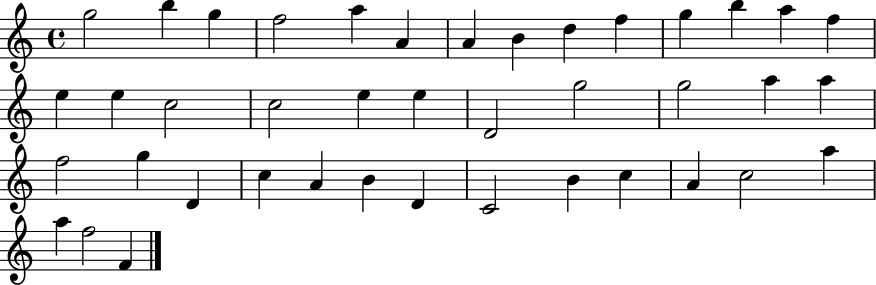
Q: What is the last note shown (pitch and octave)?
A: F4